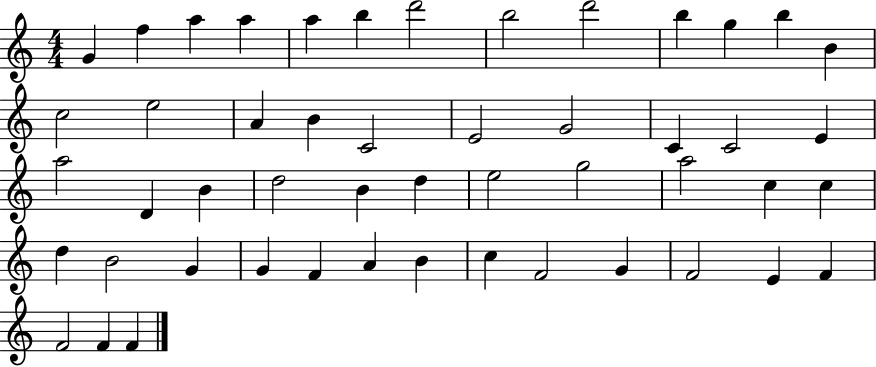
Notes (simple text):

G4/q F5/q A5/q A5/q A5/q B5/q D6/h B5/h D6/h B5/q G5/q B5/q B4/q C5/h E5/h A4/q B4/q C4/h E4/h G4/h C4/q C4/h E4/q A5/h D4/q B4/q D5/h B4/q D5/q E5/h G5/h A5/h C5/q C5/q D5/q B4/h G4/q G4/q F4/q A4/q B4/q C5/q F4/h G4/q F4/h E4/q F4/q F4/h F4/q F4/q